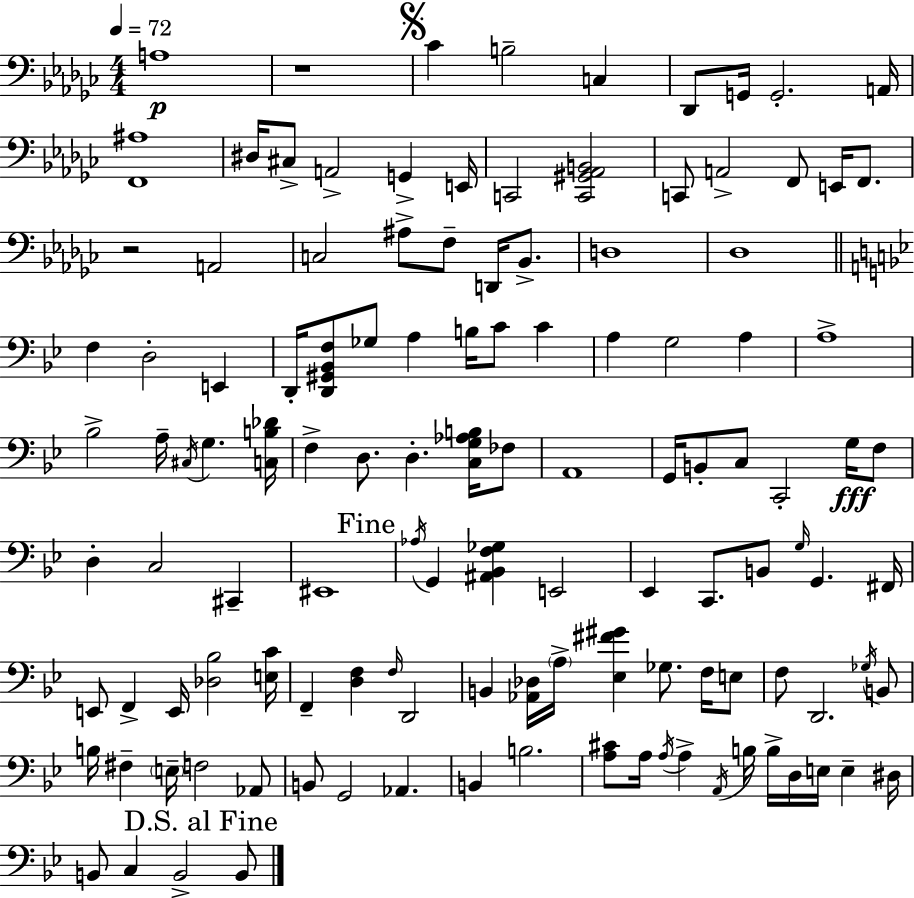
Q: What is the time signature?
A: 4/4